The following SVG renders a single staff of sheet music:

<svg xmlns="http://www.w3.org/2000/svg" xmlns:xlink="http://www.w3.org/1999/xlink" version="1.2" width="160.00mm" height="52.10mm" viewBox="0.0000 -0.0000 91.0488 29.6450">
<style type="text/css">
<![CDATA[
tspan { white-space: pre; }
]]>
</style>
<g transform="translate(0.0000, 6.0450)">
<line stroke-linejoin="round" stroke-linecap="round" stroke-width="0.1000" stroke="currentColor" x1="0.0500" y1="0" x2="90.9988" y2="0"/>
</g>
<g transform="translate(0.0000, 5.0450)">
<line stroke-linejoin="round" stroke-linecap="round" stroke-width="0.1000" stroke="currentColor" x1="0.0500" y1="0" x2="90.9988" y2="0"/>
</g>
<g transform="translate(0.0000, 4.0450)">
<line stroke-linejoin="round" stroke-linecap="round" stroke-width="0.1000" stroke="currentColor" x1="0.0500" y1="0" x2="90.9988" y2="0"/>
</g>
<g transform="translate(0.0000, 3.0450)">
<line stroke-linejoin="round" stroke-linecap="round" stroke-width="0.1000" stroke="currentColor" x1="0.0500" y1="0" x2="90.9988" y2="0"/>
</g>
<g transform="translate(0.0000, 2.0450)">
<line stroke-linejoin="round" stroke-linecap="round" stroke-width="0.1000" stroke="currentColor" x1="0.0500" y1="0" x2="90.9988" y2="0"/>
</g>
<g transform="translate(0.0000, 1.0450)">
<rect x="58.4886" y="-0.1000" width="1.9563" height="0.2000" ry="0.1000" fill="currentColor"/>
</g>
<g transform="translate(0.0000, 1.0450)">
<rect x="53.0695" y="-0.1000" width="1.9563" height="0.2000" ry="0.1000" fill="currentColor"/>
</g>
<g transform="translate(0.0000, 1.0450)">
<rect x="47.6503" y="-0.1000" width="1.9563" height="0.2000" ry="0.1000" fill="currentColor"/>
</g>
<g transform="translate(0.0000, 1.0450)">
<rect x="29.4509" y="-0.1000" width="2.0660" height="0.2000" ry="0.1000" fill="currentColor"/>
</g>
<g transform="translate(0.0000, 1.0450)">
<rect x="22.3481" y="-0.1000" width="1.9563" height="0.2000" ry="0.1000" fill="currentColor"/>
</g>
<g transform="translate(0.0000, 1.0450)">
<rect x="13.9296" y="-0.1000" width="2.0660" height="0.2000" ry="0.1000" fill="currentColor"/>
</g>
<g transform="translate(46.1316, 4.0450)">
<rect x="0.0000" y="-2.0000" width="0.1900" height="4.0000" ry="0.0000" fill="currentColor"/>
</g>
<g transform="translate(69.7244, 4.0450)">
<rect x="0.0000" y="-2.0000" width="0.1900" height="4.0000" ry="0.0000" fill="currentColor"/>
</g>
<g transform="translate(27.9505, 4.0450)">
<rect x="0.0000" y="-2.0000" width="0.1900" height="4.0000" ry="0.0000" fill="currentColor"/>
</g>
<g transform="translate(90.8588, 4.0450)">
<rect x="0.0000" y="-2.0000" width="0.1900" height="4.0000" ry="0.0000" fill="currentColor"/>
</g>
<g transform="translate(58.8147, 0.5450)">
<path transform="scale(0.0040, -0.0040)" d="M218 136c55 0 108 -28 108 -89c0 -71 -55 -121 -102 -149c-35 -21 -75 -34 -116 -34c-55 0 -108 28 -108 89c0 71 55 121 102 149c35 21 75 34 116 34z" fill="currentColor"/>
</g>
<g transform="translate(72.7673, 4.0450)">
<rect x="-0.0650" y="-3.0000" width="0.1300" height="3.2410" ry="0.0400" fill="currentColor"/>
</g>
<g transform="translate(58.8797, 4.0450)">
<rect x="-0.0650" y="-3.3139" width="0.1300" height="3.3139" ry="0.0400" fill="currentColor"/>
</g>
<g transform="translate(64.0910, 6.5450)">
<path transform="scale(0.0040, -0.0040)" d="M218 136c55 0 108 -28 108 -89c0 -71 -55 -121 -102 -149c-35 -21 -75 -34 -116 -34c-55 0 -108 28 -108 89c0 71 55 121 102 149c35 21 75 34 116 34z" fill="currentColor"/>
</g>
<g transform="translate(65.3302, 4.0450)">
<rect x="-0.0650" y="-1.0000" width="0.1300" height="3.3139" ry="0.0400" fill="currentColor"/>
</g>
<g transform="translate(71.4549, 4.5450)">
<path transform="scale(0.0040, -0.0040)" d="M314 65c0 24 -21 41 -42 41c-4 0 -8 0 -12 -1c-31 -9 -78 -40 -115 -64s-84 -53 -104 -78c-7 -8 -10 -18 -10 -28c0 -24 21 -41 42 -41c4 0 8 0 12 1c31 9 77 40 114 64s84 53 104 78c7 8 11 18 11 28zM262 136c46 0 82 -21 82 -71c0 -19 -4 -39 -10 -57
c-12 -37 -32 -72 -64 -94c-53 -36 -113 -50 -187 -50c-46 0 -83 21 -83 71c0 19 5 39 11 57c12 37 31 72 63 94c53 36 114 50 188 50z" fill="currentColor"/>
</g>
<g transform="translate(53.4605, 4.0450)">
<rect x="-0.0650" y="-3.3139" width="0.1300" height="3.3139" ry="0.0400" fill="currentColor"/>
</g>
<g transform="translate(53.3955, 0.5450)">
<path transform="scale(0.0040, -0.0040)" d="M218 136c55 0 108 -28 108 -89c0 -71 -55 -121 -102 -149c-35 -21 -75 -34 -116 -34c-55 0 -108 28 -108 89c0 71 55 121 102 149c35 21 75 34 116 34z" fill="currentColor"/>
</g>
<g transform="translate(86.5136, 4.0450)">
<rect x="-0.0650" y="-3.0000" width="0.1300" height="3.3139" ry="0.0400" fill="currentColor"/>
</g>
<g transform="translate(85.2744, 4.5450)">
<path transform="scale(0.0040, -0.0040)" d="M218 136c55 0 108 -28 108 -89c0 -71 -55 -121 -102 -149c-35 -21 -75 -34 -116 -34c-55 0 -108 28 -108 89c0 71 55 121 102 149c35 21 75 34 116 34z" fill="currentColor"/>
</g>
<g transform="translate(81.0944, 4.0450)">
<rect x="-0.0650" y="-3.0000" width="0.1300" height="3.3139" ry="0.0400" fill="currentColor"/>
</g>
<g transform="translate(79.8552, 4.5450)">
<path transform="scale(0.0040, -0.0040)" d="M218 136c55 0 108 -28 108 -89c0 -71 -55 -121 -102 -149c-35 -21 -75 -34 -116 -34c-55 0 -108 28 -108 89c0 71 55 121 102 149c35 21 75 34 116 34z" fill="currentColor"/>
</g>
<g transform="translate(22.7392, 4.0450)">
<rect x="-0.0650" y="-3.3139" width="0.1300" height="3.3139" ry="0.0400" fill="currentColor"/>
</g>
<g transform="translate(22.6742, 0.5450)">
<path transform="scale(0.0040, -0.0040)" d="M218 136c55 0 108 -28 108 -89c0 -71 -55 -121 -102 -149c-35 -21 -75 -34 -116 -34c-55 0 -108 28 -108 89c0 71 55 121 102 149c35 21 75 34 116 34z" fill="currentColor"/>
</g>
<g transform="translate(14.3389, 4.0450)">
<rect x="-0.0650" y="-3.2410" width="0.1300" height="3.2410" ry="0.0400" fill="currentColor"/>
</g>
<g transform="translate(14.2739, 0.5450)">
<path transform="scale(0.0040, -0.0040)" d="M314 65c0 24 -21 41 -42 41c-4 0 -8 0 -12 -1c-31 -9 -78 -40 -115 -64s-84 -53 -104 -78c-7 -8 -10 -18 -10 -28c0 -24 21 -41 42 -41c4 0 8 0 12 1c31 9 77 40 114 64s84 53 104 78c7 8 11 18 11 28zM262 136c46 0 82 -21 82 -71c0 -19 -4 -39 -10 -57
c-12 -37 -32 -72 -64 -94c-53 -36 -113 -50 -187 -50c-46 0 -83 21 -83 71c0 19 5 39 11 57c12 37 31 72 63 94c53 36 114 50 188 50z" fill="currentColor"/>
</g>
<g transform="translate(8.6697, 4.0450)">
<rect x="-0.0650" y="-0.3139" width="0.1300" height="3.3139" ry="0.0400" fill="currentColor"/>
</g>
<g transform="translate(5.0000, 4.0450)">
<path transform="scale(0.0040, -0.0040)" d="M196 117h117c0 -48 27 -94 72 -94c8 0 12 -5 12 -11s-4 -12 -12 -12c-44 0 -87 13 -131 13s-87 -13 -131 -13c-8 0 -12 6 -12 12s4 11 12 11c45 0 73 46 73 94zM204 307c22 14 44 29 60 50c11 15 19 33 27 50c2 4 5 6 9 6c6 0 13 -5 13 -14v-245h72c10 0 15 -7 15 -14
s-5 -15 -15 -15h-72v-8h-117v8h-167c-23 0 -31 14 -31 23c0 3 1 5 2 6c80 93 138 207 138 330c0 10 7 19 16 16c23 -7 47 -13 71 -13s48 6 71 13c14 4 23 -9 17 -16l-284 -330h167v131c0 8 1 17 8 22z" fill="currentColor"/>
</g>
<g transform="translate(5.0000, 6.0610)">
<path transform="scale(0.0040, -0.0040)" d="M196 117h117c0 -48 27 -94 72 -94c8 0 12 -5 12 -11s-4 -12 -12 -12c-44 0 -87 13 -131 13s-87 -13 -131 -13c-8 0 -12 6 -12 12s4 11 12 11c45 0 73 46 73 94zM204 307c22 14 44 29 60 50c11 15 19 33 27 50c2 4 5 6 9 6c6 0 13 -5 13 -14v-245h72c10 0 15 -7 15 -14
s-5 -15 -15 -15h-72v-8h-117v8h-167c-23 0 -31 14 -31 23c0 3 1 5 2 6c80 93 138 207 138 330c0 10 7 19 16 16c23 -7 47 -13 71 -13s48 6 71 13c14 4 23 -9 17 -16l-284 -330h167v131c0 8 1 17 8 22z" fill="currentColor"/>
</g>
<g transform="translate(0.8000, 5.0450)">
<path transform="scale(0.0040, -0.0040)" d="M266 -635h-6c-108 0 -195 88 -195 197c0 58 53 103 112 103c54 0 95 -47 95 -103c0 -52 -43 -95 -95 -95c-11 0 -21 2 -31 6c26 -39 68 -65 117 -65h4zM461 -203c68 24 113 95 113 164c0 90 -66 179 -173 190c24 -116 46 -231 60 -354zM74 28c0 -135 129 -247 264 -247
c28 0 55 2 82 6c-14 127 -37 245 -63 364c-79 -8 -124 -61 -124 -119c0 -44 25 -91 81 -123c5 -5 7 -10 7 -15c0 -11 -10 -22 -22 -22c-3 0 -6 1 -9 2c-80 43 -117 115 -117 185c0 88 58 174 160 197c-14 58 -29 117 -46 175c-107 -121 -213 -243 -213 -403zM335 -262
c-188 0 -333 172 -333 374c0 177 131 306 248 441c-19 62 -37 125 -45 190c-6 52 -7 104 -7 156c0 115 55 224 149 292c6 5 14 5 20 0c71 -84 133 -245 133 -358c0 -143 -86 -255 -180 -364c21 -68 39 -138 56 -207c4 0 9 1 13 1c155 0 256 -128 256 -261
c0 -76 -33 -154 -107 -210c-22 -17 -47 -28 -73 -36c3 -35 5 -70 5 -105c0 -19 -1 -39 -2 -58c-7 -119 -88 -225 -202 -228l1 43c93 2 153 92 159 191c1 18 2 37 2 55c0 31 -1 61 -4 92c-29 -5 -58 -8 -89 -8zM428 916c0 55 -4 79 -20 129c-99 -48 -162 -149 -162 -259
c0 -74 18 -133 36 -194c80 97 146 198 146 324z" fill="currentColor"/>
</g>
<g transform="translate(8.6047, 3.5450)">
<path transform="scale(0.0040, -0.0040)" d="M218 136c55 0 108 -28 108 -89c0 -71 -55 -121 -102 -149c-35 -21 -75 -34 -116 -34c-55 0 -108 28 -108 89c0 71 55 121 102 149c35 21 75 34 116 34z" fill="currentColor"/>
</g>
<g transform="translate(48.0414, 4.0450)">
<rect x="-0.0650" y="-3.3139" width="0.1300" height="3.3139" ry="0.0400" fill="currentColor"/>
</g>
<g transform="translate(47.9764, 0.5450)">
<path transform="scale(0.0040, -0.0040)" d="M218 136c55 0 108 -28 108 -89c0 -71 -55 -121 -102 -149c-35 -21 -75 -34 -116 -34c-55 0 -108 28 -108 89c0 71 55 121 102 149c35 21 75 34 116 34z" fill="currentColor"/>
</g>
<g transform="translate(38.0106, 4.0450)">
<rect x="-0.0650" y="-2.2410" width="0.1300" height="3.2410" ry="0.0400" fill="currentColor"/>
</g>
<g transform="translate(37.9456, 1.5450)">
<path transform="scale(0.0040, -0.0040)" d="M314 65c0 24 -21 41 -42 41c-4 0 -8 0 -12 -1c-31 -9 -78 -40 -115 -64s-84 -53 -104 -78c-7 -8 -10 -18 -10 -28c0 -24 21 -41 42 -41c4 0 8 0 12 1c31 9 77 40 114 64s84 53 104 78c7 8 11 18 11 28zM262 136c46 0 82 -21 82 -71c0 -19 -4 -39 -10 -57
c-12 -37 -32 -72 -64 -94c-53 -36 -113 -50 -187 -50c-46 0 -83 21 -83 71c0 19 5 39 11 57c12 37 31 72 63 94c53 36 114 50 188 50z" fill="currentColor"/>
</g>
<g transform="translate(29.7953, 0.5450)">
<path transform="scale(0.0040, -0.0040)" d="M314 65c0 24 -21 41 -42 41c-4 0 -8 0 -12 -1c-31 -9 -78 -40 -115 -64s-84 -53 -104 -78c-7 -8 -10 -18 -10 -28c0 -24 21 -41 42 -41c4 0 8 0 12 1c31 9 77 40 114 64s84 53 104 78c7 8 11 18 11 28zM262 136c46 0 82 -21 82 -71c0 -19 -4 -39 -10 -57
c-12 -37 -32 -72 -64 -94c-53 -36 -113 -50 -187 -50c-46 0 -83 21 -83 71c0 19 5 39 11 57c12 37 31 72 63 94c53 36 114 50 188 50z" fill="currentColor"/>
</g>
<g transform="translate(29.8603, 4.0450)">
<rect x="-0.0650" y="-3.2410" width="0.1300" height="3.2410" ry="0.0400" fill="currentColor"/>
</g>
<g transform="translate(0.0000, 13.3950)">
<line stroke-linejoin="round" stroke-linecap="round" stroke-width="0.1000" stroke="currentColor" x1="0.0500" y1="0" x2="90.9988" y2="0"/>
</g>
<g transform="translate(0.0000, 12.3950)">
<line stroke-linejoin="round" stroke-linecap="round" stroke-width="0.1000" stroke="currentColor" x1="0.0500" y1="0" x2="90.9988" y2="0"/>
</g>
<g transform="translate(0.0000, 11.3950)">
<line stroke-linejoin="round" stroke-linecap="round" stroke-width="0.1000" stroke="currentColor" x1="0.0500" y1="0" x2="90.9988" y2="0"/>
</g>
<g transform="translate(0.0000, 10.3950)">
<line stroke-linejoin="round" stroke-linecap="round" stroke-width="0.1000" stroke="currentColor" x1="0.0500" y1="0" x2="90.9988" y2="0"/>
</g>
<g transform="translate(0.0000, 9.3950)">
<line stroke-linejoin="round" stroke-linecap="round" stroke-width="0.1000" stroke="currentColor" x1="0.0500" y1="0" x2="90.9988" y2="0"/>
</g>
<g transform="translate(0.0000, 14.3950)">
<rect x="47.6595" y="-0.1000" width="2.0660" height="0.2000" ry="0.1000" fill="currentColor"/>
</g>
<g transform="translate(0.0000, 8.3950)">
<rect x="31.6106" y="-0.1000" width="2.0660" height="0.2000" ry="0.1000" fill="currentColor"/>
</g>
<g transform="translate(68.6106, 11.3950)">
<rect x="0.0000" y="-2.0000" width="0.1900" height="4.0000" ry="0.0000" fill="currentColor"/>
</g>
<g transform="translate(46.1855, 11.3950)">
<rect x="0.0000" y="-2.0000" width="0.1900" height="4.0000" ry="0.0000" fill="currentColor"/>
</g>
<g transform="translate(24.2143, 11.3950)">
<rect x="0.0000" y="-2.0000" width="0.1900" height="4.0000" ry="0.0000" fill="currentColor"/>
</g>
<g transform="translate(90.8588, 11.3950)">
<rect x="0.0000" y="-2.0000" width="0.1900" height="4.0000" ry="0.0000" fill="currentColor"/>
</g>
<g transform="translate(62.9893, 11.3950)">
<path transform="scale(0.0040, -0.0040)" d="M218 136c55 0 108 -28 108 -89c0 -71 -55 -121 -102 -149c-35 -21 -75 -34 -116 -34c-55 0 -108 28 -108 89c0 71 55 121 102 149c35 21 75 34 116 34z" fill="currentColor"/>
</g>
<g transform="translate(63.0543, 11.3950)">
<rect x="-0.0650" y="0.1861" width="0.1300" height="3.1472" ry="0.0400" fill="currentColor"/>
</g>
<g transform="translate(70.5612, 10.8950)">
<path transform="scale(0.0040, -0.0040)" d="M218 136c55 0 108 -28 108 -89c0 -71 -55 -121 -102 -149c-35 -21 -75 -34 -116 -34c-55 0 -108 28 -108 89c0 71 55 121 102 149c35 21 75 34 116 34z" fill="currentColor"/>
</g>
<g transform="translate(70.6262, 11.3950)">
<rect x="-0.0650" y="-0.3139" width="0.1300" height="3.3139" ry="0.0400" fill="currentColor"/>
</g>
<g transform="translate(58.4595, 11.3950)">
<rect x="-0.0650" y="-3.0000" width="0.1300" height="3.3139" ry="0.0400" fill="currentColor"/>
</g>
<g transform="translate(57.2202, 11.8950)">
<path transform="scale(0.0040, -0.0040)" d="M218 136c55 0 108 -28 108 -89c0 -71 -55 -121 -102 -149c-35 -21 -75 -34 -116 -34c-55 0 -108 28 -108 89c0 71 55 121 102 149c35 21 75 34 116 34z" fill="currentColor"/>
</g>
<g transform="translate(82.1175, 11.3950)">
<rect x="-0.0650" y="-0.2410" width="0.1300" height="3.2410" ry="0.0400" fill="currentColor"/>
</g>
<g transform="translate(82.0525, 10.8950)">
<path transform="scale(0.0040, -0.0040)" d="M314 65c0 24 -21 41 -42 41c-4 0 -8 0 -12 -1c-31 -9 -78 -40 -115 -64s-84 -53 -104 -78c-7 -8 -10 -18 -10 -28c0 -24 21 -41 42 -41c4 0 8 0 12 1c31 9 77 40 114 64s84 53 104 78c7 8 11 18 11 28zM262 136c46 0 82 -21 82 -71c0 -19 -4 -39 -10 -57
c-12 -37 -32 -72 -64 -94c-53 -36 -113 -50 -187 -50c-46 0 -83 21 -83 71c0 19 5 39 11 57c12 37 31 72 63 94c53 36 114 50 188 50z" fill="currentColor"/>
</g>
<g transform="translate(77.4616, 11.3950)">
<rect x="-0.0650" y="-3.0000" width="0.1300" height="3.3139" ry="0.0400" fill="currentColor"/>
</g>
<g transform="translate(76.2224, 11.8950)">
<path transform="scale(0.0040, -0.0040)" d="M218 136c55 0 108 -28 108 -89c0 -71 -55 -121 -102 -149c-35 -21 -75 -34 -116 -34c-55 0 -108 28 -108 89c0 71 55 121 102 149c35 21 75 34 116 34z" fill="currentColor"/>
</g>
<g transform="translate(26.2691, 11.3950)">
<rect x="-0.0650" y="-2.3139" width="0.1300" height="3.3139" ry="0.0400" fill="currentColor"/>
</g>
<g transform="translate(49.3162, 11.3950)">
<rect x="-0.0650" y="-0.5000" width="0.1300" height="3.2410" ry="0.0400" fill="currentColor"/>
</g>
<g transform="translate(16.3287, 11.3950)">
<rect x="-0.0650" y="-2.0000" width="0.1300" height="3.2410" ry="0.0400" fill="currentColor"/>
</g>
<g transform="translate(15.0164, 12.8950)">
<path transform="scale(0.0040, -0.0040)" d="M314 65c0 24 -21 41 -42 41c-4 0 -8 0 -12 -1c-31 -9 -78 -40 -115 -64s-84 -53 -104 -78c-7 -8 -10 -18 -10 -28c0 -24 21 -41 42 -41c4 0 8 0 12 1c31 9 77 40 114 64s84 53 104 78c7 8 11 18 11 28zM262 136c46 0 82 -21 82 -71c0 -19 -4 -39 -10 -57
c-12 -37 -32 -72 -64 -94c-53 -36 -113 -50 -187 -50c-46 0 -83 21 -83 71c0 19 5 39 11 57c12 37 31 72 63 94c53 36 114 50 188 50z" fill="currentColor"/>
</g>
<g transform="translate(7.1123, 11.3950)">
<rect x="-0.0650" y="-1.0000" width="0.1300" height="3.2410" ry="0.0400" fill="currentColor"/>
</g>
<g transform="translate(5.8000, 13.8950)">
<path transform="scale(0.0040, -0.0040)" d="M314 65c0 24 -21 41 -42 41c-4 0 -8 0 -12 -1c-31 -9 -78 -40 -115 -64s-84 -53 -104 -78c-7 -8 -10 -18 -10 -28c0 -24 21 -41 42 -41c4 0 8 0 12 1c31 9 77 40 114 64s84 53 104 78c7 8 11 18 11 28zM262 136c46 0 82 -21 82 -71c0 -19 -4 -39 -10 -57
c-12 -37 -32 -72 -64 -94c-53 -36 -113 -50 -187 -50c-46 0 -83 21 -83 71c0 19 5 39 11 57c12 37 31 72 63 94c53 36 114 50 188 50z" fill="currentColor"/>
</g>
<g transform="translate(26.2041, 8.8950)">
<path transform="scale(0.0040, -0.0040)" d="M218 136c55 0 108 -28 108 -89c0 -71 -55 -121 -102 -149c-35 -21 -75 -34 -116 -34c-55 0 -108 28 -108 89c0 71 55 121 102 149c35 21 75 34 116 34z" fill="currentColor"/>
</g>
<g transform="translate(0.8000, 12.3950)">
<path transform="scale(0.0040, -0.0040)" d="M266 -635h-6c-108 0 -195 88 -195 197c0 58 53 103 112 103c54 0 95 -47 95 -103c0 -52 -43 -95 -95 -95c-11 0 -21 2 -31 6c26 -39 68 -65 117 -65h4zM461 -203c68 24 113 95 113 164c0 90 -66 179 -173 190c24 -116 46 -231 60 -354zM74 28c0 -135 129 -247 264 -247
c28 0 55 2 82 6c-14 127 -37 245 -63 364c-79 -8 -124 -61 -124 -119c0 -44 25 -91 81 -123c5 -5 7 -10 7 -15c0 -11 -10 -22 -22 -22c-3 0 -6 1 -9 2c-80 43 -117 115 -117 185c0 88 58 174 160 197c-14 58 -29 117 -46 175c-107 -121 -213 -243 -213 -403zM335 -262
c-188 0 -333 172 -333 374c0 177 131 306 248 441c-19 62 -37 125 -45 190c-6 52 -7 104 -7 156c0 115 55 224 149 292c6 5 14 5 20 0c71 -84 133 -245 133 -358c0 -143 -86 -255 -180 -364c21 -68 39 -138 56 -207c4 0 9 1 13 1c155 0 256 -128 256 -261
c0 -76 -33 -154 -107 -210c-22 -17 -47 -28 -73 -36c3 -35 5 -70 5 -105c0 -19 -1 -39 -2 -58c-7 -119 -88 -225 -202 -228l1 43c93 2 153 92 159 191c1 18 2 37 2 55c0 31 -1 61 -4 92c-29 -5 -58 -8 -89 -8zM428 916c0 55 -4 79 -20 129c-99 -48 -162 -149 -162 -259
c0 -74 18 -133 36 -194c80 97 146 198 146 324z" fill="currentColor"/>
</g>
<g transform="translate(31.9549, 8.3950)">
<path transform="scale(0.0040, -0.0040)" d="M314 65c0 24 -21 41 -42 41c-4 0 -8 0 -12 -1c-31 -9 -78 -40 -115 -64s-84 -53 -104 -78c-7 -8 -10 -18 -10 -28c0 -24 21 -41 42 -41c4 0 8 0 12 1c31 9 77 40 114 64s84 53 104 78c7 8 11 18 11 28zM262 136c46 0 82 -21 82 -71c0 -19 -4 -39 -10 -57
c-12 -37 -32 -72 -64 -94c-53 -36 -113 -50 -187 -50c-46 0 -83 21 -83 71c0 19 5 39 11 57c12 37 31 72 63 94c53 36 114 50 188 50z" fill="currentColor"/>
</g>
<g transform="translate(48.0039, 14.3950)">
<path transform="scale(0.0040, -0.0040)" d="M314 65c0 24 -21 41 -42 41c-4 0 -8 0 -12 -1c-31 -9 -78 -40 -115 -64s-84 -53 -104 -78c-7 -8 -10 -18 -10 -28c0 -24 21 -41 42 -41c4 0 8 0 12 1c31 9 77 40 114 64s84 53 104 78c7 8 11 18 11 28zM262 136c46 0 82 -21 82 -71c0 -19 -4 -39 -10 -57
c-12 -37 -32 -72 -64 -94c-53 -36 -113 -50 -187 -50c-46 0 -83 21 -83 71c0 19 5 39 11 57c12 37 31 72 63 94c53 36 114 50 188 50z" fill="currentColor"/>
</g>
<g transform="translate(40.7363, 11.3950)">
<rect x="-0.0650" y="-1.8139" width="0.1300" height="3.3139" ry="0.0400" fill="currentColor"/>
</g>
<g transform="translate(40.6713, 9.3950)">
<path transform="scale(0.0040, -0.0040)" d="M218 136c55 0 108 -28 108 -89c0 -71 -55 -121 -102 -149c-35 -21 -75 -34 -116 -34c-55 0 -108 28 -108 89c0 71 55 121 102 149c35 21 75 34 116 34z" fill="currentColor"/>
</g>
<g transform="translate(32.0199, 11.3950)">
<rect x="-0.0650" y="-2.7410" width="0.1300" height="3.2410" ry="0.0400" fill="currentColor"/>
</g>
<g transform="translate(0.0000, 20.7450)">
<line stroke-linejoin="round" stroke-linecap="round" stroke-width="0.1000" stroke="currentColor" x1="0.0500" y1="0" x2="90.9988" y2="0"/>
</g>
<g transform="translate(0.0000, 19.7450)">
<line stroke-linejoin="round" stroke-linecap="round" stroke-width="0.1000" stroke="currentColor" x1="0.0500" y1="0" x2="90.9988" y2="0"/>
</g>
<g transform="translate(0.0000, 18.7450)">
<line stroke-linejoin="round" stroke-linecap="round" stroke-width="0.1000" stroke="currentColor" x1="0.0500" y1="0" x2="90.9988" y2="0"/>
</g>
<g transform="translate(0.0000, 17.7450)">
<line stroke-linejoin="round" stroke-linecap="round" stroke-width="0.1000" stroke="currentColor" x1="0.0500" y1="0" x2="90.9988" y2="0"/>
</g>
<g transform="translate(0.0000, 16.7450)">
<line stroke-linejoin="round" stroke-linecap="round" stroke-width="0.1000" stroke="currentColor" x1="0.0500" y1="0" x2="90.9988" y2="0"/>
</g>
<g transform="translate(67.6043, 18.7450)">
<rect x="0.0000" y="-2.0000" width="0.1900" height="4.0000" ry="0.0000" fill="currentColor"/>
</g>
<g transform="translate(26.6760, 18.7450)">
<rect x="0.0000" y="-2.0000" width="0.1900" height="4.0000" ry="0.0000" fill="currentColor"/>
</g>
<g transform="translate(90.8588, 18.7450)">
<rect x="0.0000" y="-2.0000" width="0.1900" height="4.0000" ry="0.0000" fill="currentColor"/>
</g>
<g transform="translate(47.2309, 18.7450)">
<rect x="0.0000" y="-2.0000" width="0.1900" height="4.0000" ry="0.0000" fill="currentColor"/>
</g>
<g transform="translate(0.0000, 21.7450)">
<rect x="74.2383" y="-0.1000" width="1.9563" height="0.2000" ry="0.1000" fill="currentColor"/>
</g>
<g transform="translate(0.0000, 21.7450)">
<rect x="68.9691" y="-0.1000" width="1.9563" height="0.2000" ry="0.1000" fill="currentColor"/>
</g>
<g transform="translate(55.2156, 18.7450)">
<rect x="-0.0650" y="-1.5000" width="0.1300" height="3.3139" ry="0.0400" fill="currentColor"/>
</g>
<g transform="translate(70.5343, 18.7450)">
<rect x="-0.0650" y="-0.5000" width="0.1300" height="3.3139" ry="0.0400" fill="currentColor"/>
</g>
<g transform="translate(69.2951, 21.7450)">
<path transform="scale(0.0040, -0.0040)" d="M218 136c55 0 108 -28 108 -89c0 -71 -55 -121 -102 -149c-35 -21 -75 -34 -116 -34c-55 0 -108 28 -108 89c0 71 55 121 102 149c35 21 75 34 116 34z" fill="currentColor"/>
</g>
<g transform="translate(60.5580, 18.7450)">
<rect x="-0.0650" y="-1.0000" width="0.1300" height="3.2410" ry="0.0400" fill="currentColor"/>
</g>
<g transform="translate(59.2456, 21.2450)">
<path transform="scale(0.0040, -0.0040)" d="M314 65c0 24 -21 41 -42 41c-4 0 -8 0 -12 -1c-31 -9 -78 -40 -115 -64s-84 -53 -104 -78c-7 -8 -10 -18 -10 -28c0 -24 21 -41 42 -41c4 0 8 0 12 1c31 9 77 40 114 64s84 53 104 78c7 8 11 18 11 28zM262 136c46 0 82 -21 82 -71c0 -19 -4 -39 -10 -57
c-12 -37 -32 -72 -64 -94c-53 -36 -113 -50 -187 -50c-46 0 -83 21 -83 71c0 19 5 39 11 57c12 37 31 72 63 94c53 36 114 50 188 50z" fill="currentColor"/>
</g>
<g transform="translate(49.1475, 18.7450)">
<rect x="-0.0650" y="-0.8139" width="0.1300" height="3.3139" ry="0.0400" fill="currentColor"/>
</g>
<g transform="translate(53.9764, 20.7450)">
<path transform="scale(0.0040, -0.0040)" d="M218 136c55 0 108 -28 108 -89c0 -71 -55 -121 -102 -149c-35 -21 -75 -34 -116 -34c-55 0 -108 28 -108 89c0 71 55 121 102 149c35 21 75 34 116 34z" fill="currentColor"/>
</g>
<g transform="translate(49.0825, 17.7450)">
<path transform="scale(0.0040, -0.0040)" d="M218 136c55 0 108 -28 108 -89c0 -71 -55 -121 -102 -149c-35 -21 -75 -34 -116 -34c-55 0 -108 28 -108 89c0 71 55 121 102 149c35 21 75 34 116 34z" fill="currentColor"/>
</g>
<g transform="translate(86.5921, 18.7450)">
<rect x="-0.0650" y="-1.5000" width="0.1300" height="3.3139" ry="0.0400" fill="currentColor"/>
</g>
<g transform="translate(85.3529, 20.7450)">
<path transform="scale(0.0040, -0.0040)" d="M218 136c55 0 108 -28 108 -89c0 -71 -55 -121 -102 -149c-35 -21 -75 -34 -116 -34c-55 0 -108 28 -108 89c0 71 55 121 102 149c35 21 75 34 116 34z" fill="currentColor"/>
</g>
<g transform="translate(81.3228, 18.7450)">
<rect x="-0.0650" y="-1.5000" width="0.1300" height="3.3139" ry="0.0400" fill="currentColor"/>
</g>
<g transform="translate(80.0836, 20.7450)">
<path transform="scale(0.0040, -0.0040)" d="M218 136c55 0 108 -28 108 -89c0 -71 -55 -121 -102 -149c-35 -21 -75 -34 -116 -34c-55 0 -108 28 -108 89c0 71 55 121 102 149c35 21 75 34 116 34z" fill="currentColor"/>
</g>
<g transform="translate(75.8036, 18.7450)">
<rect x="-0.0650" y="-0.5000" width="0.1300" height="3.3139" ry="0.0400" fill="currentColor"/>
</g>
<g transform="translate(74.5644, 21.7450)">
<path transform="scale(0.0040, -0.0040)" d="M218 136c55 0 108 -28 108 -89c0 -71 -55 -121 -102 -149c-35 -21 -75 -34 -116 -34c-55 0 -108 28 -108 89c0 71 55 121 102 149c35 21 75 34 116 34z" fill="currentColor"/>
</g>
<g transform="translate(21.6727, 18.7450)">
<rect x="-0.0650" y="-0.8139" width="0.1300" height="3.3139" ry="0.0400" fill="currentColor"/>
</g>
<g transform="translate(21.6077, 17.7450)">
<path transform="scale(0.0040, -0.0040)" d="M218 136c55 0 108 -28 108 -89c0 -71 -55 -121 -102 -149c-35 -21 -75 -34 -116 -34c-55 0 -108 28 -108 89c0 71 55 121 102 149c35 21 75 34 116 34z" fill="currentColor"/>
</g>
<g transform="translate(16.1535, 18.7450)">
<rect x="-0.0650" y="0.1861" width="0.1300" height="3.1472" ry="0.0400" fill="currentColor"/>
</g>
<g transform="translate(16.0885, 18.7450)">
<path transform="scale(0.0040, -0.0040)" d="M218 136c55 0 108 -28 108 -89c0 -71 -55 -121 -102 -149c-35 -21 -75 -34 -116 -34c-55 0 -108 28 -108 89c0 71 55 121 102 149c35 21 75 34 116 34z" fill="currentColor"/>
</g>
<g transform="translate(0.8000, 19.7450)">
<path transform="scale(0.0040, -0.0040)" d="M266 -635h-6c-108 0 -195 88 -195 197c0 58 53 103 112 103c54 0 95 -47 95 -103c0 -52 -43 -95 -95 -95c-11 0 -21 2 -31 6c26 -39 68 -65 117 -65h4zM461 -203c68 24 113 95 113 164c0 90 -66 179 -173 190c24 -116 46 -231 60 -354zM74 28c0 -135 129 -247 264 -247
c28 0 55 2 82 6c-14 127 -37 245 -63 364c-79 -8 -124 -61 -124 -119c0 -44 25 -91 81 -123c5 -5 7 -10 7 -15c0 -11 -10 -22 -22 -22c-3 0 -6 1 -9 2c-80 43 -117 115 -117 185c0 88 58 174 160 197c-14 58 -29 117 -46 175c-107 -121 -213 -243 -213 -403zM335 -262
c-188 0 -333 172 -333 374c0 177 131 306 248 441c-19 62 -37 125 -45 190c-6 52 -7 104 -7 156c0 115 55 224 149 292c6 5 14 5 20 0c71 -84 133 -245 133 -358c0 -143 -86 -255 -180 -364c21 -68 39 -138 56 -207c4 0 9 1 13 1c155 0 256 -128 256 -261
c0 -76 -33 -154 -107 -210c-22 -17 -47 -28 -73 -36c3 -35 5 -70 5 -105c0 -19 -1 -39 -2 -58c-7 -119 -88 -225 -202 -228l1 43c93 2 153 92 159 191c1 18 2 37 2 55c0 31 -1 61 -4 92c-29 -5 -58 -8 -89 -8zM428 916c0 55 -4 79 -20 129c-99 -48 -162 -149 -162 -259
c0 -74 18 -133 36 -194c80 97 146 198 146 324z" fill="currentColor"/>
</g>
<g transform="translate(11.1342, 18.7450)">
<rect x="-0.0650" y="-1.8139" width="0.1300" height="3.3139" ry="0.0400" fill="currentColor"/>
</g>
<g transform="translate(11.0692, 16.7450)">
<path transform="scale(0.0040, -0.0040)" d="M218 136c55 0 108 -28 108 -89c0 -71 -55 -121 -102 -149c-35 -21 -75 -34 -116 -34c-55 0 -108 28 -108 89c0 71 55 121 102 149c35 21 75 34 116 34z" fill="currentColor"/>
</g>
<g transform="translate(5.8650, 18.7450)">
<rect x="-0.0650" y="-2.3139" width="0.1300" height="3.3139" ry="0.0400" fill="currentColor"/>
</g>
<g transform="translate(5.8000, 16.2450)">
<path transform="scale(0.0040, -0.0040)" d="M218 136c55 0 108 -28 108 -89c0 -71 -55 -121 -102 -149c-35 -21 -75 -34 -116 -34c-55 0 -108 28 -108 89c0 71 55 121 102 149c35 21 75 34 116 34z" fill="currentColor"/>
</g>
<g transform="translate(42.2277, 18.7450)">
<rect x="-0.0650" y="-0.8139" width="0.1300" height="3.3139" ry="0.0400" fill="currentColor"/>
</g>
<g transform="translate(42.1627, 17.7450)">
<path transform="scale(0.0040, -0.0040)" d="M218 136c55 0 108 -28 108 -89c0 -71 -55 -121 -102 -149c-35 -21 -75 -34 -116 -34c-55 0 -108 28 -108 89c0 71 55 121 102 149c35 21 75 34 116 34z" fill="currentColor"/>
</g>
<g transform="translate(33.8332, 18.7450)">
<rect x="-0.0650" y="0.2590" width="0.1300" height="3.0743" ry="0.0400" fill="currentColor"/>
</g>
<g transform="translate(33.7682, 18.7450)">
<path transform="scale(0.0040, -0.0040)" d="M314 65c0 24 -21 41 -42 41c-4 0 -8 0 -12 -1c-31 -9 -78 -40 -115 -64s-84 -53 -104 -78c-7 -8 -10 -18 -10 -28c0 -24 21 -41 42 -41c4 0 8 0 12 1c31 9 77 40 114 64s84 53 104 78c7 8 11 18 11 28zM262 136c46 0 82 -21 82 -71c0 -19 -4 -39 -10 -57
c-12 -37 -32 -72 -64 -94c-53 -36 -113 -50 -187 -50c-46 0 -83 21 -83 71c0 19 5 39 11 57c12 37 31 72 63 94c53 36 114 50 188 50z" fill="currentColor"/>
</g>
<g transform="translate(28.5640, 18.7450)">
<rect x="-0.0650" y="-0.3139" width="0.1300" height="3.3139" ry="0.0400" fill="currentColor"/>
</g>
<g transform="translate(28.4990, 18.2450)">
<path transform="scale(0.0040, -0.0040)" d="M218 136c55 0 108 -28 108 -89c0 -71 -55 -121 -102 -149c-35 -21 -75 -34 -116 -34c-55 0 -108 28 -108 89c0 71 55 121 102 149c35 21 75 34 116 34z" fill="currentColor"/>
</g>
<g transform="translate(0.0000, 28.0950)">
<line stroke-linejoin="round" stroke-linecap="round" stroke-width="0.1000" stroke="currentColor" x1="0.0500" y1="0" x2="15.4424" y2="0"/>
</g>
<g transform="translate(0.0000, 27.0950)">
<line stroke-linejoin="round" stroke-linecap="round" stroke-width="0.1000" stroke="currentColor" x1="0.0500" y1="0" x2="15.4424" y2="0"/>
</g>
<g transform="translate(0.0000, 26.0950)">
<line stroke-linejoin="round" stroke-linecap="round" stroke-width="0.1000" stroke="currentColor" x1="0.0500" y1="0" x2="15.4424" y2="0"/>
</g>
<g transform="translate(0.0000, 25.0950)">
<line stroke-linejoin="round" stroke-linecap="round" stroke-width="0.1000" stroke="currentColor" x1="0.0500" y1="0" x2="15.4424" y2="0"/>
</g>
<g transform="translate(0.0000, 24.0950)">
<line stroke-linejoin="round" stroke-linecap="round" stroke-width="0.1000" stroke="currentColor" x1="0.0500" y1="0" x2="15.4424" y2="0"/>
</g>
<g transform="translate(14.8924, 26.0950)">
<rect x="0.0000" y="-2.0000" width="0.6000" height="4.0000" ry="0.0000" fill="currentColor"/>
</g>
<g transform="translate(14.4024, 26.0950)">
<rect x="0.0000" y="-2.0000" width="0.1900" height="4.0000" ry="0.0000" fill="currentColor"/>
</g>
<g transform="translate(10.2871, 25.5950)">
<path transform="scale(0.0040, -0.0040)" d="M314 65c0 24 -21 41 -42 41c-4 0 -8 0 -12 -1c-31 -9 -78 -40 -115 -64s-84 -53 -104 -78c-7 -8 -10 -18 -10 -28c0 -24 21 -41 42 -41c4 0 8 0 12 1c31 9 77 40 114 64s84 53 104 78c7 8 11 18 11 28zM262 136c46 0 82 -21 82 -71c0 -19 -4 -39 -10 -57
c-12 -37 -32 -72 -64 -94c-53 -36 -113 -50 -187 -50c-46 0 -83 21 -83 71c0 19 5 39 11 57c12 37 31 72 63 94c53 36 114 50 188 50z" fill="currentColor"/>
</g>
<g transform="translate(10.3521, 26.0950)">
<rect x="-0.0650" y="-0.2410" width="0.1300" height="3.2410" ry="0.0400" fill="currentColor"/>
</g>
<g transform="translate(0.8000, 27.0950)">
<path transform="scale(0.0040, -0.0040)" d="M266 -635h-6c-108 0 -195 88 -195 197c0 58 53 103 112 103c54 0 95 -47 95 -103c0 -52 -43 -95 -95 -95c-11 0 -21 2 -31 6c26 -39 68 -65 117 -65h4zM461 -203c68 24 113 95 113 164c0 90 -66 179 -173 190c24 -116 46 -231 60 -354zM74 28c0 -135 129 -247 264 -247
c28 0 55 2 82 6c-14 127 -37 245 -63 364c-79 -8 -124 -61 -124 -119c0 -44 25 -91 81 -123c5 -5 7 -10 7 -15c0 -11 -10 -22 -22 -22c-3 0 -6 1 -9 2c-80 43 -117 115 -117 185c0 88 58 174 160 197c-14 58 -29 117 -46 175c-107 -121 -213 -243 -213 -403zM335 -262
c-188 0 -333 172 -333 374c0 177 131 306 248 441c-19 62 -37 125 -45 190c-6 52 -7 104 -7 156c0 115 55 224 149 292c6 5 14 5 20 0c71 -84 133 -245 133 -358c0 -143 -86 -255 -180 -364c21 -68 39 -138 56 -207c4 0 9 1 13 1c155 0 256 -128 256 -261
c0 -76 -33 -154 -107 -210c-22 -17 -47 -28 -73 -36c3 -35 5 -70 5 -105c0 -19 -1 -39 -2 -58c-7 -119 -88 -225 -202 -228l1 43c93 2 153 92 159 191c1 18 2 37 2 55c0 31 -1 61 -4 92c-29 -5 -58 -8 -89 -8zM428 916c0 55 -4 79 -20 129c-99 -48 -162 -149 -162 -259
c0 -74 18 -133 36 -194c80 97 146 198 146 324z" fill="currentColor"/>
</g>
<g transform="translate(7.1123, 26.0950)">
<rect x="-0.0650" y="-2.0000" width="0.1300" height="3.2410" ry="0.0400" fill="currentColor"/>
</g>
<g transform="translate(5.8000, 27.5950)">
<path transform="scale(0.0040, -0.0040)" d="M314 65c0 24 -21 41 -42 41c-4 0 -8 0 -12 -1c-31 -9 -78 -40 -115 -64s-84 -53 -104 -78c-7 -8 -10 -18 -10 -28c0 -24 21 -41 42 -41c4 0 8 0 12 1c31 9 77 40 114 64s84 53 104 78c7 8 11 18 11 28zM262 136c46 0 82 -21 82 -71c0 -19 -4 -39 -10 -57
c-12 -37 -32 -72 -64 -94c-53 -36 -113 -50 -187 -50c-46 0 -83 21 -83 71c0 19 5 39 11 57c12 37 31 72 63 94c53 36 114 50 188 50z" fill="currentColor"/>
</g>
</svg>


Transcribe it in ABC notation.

X:1
T:
M:4/4
L:1/8
K:C
c2 b4 b2 | b4 g4 | b2 b2 b2 D2 | A4 A2 A2 |
D4 F4 | g2 a4 f2 | C4 A2 B2 | c2 A2 c4 |
g2 f2 B2 d2 | c2 B4 d2 | d2 E2 D4 | C2 C2 E2 E2 |
F4 c4 |]